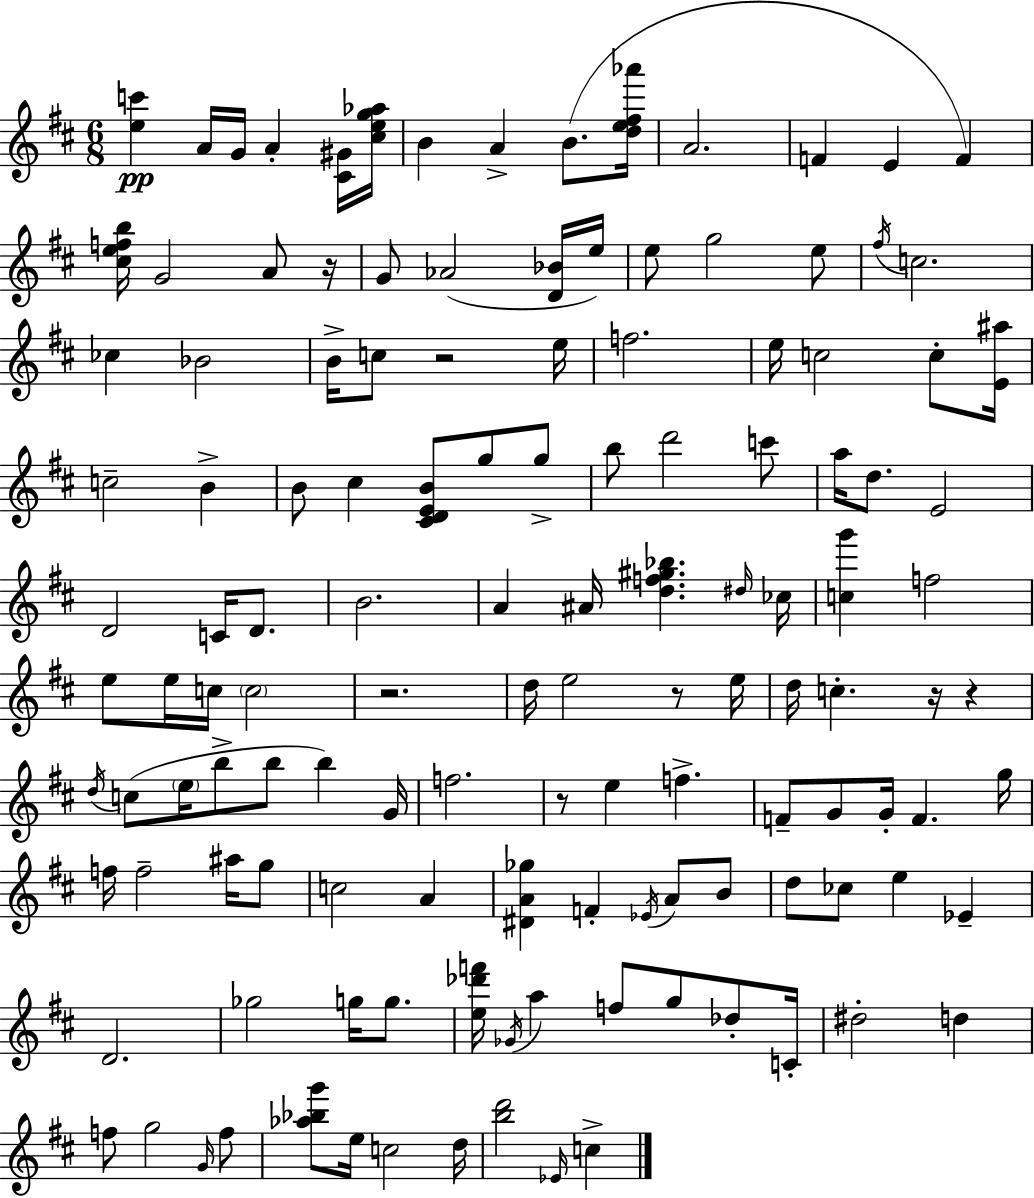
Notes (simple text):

[E5,C6]/q A4/s G4/s A4/q [C#4,G#4]/s [C#5,E5,G5,Ab5]/s B4/q A4/q B4/e. [D5,E5,F#5,Ab6]/s A4/h. F4/q E4/q F4/q [C#5,E5,F5,B5]/s G4/h A4/e R/s G4/e Ab4/h [D4,Bb4]/s E5/s E5/e G5/h E5/e {F#5/s} C5/h. Cb5/q Bb4/h B4/s C5/e R/h E5/s F5/h. E5/s C5/h C5/e [E4,A#5]/s C5/h B4/q B4/e C#5/q [C#4,D4,E4,B4]/e G5/e G5/e B5/e D6/h C6/e A5/s D5/e. E4/h D4/h C4/s D4/e. B4/h. A4/q A#4/s [D5,F5,G#5,Bb5]/q. {D#5/s} Cb5/s [C5,G6]/q F5/h E5/e E5/s C5/s C5/h R/h. D5/s E5/h R/e E5/s D5/s C5/q. R/s R/q {D5/s} C5/e E5/s B5/e B5/e B5/q G4/s F5/h. R/e E5/q F5/q. F4/e G4/e G4/s F4/q. G5/s F5/s F5/h A#5/s G5/e C5/h A4/q [D#4,A4,Gb5]/q F4/q {Eb4/s} A4/e B4/e D5/e Cb5/e E5/q Eb4/q D4/h. Gb5/h G5/s G5/e. [E5,Db6,F6]/s {Gb4/s} A5/q F5/e G5/e Db5/e C4/s D#5/h D5/q F5/e G5/h {G4/s} F5/e [Ab5,Bb5,G6]/e E5/s C5/h D5/s [B5,D6]/h {Eb4/s} C5/q